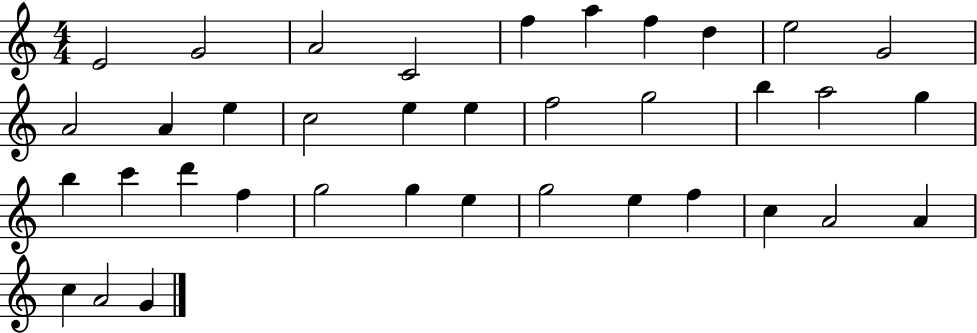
X:1
T:
M:4/4
L:1/8
K:C
E4 G4 | A4 C4 | f2 a2 f2 d2 | e4 G4 |
A4 A2 e2 | c4 e2 e2 | f4 g4 | b2 a4 g2 |
b2 c'2 d'2 f2 | g4 g2 e2 | g4 e2 f2 | c2 A4 A2 |
c2 A4 G2 |]